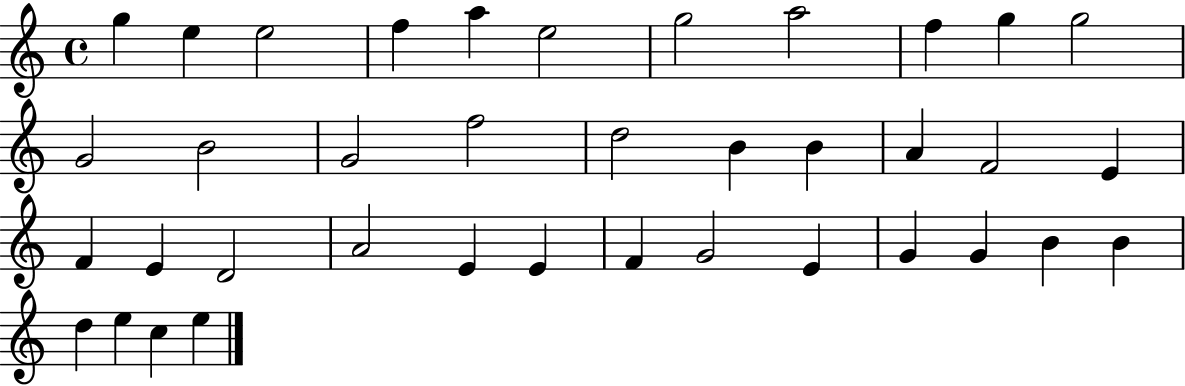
{
  \clef treble
  \time 4/4
  \defaultTimeSignature
  \key c \major
  g''4 e''4 e''2 | f''4 a''4 e''2 | g''2 a''2 | f''4 g''4 g''2 | \break g'2 b'2 | g'2 f''2 | d''2 b'4 b'4 | a'4 f'2 e'4 | \break f'4 e'4 d'2 | a'2 e'4 e'4 | f'4 g'2 e'4 | g'4 g'4 b'4 b'4 | \break d''4 e''4 c''4 e''4 | \bar "|."
}